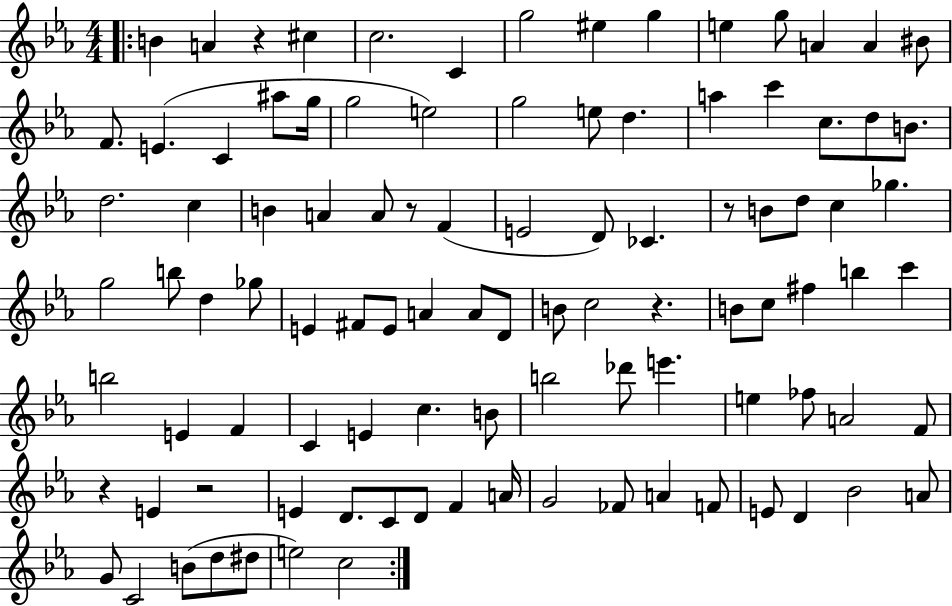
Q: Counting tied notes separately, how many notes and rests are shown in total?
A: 100